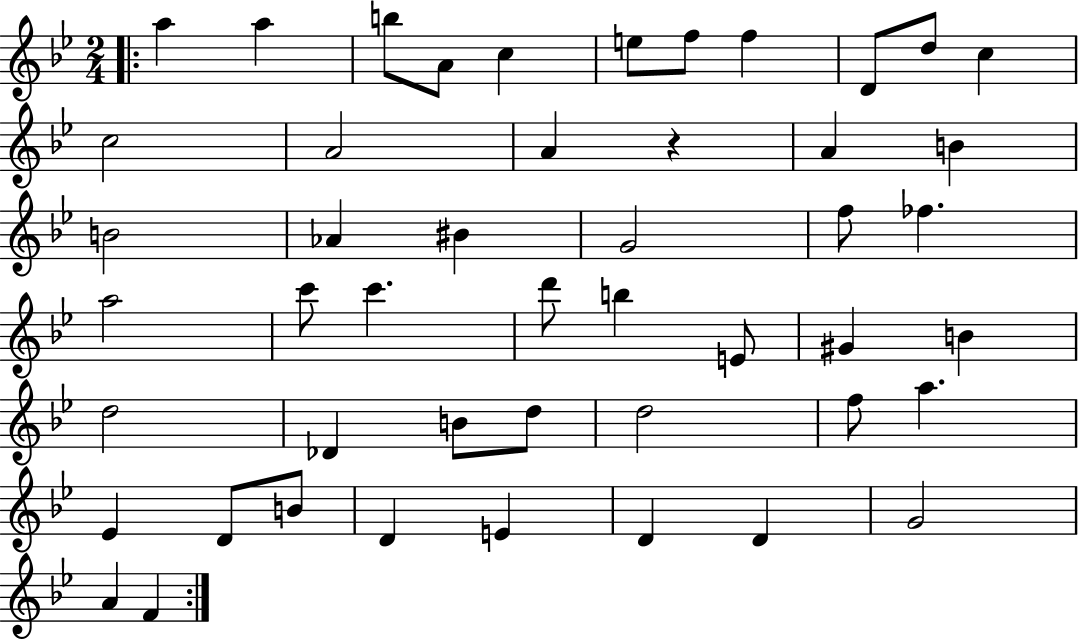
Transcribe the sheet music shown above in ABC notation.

X:1
T:
M:2/4
L:1/8
K:Bb
|: a2 a2 | =b A c2 | =e f f2 | D d c2 |
c4 | A4 | A2 z2 | A2 =B2 |
=B4 | _A2 ^B2 | G4 | f _f3 |
a4 | c' c'3 | d' =b2 =E | ^G2 =B2 |
d4 | _D2 =B =d | d4 | f a3 |
E2 D =B | D2 =E2 | D2 D2 | G4 |
A2 F2 :|